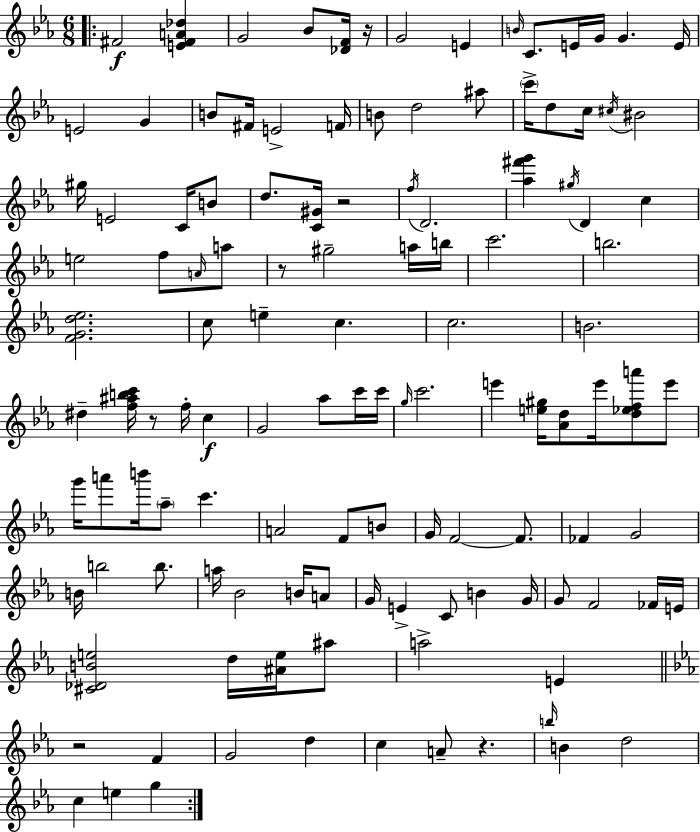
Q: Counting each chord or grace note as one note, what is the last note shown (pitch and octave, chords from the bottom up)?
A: G5